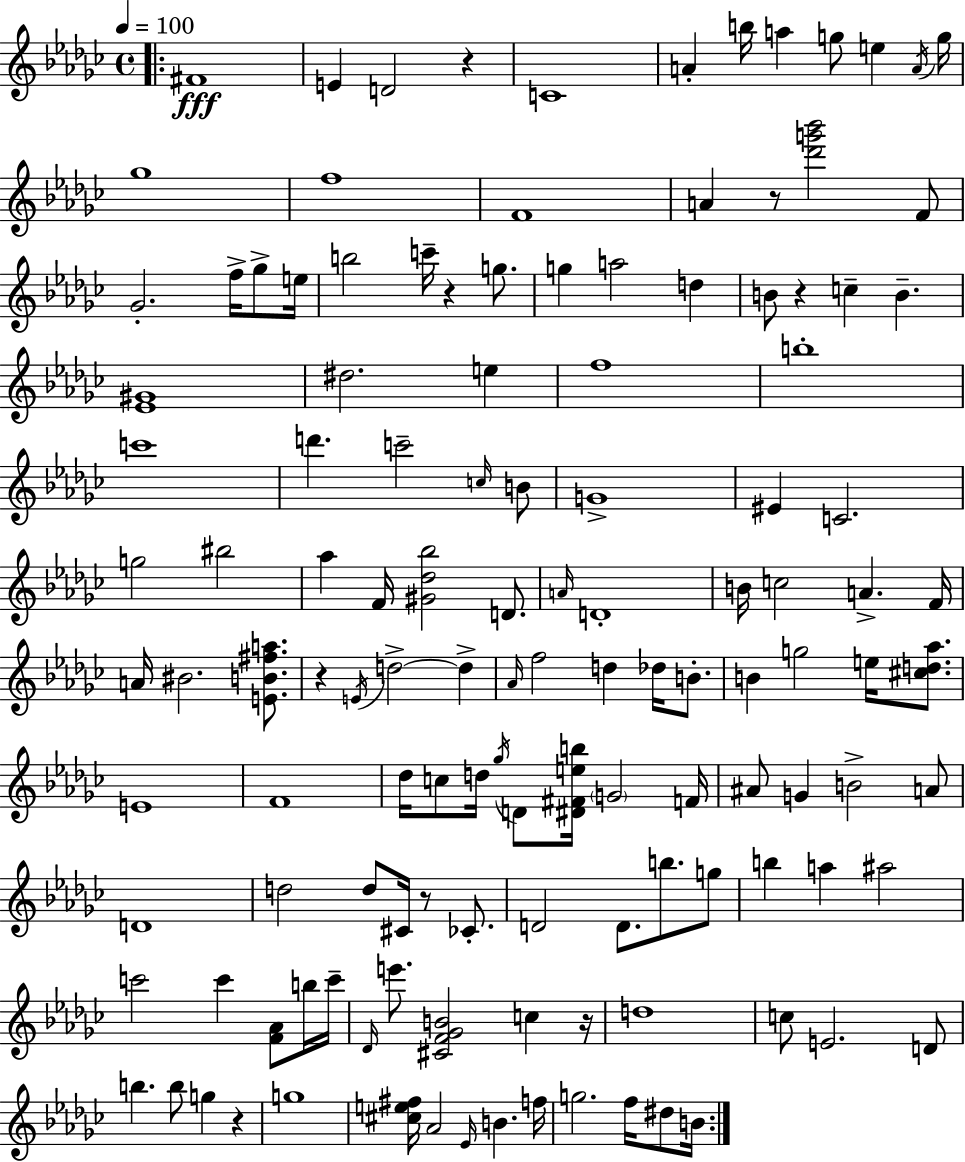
{
  \clef treble
  \time 4/4
  \defaultTimeSignature
  \key ees \minor
  \tempo 4 = 100
  \repeat volta 2 { \bar ".|:" fis'1\fff | e'4 d'2 r4 | c'1 | a'4-. b''16 a''4 g''8 e''4 \acciaccatura { a'16 } g''16 | \break ges''1 | f''1 | f'1 | a'4 r8 <des''' g''' bes'''>2 f'8 | \break ges'2.-. f''16-> ges''8-> e''16 | b''2 c'''16-- r4 g''8. | g''4 a''2 d''4 | b'8 r4 c''4-- b'4.-- | \break <ees' gis'>1 | dis''2. e''4 | f''1 | b''1-. | \break c'''1 | d'''4. c'''2-- \grace { c''16 } b'8 | g'1-> | eis'4 c'2. | \break g''2 bis''2 | aes''4 f'16 <gis' des'' bes''>2 d'8. | \grace { a'16 } d'1-. | b'16 c''2 a'4.-> f'16 | \break a'16 bis'2. <e' b' fis'' a''>8. | r4 \acciaccatura { e'16 } d''2->~ d''4-> | \grace { aes'16 } f''2 d''4 des''16 b'8.-. | b'4 g''2 e''16 <cis'' d'' aes''>8. | \break e'1 | f'1 | des''16 c''8 d''16 \acciaccatura { ges''16 } d'8 <dis' fis' e'' b''>16 \parenthesize g'2 f'16 | ais'8 g'4 b'2-> a'8 | \break d'1 | d''2 d''8 cis'16 r8 ces'8.-. | d'2 d'8. b''8. g''8 | b''4 a''4 ais''2 | \break c'''2 c'''4 <f' aes'>8 b''16 c'''16-- | \grace { des'16 } e'''8. <cis' f' ges' b'>2 c''4 r16 | d''1 | c''8 e'2. d'8 | \break b''4. b''8 g''4 r4 | g''1 | <cis'' e'' fis''>16 aes'2 \grace { ees'16 } b'4. f''16 | g''2. f''16 dis''8 b'16 | \break }
}